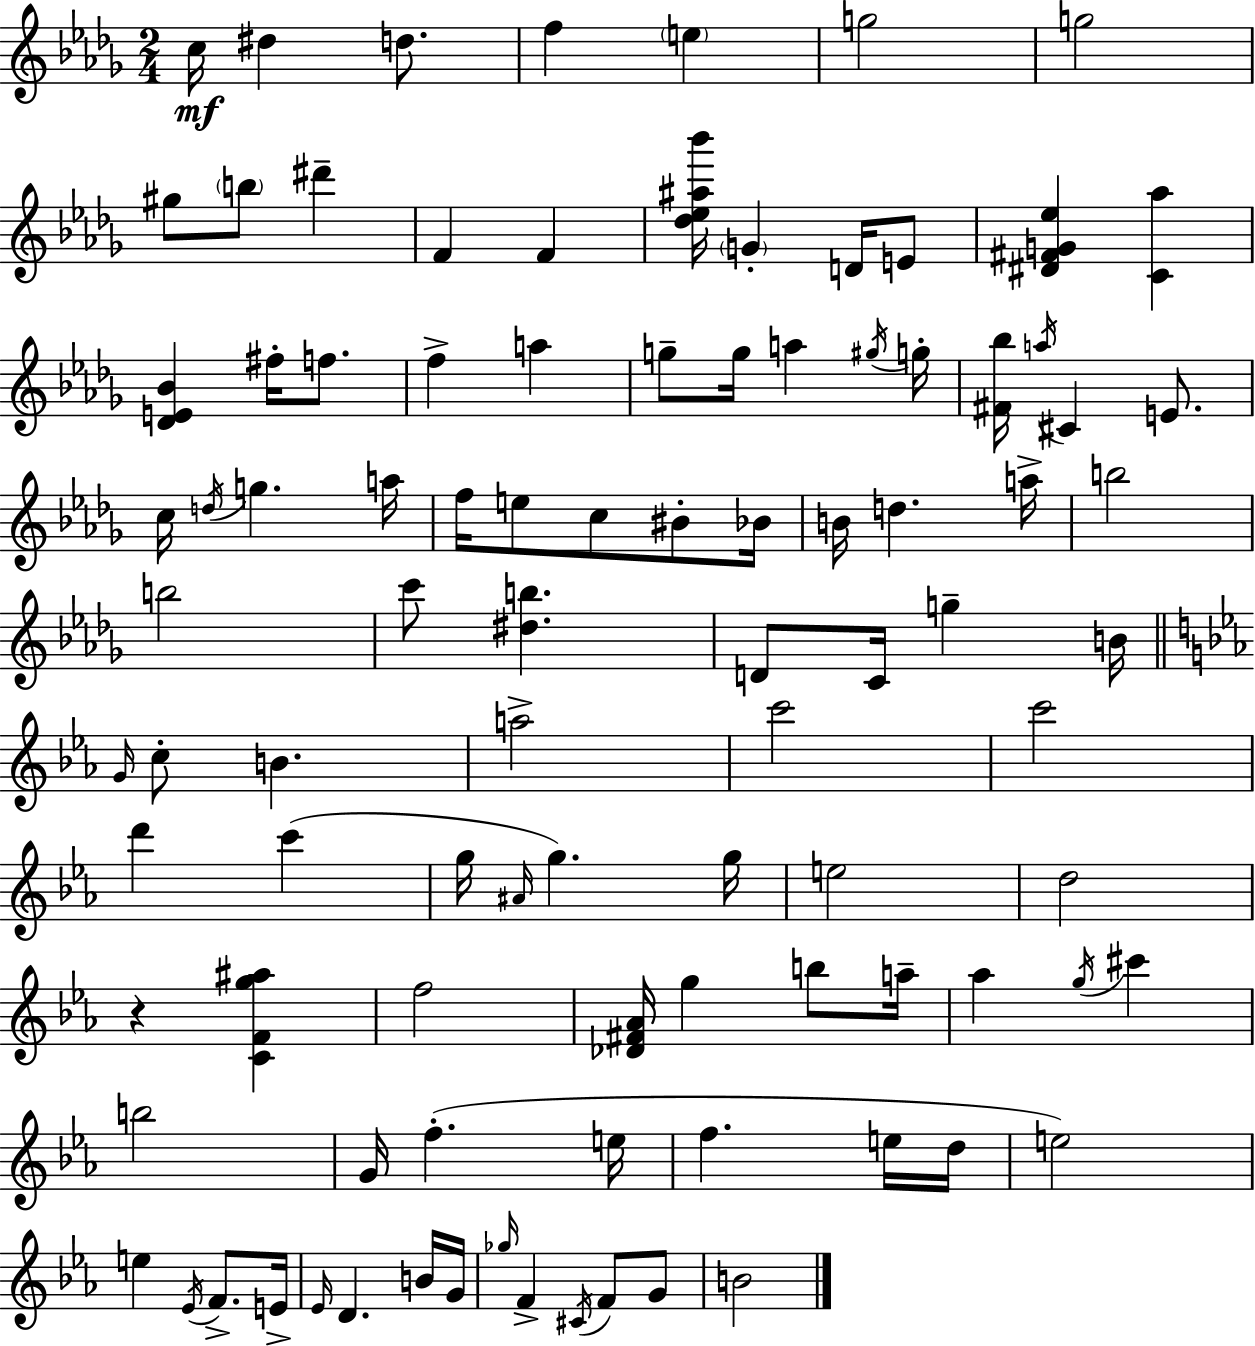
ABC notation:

X:1
T:
M:2/4
L:1/8
K:Bbm
!mf!c/2 ^d2 =d3/2 | f2 =e2 | =g4 | =g4 |
^g =b !tenuto!^d'2 | F2 F2 | [de^ab']/2 .=G2 =D/2 =E | [^D^F=Ge]2 [Ca]2 |
[D=EB]2 .^f/2 =f3/2 | !accent!f2 =a2 | !tenuto!=g =g/2 =a2 {/^g/2} .=g/2 | [^Fb]/2 {/=a/2} ^C2 =E3/2 |
c/2 {/=d/2} =g3 =a/2 | f/2 =e c .^B _B/2 | =B/2 =d3 !accent!=a/2 | =b4 |
=b4 | c' [^d=b]3 | =D C/2 !tenuto!=g2 =B/2 ||
K:Eb
{G/2} .c =B3 | !accent!=a4 | c'4 | c'4 |
d'2 (c'2 | g/2 {^A/2} g3) g/2 | =e4 | d4 |
z2 [CFg^a]2 | f4 | [_D^FA]/2 g2 =b !tenuto!=a/2 | a2 {/g/2} ^c'2 |
=b4 | G/2 (.f3 =e/2 | f3 =e/2 d/2 | =e4) |
=e2 {/_E/2} !accent!F3/2 !accent!=E/2 | {E/2} D3 =B/2 G/2 | {_g/2} !accent!F2 {/^C/2} F =G | =B4 |]